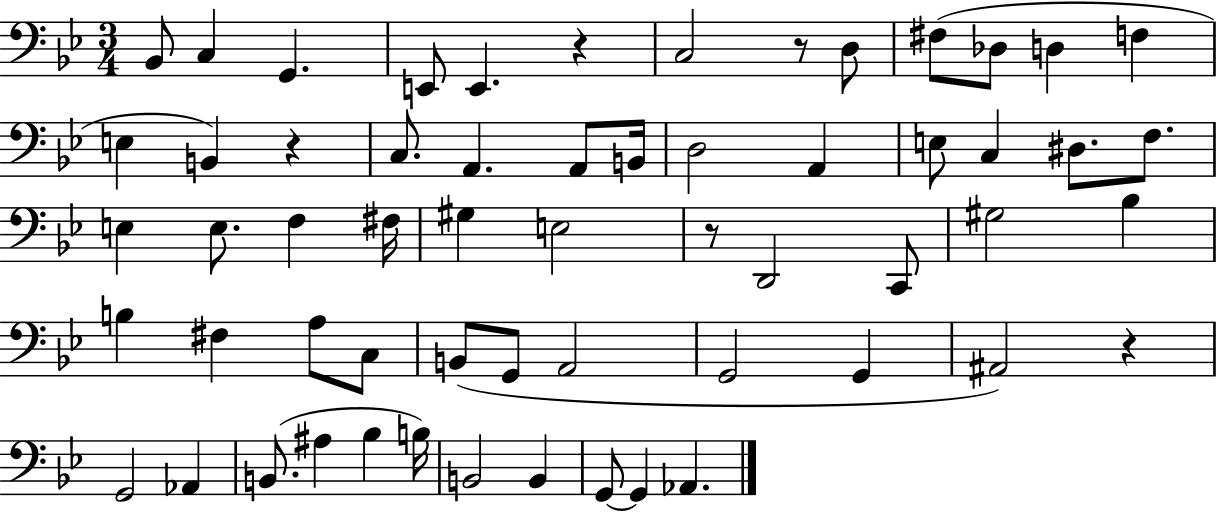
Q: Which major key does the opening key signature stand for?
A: Bb major